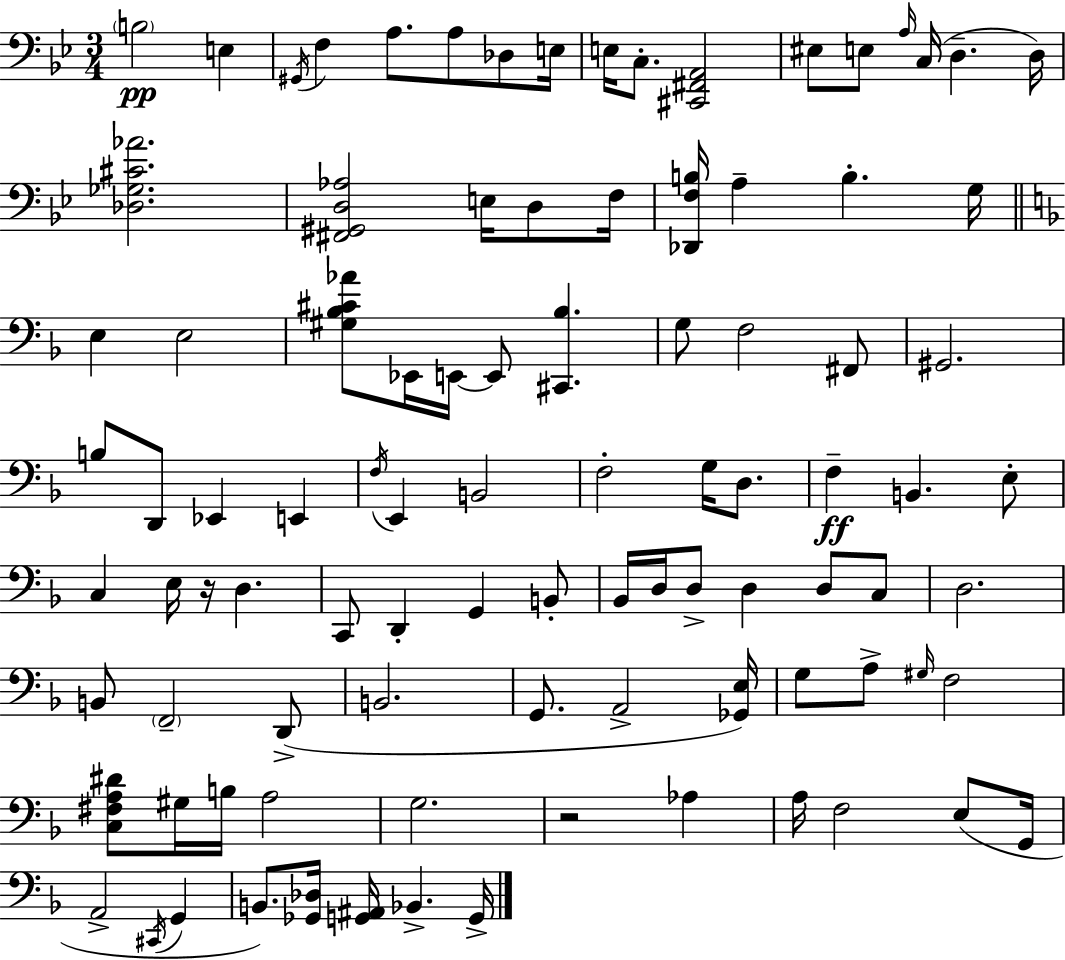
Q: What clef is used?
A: bass